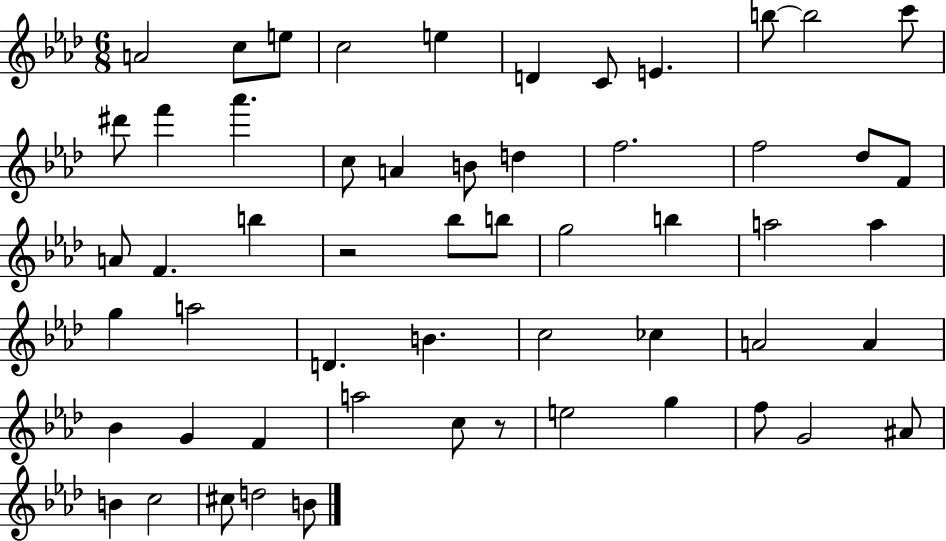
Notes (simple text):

A4/h C5/e E5/e C5/h E5/q D4/q C4/e E4/q. B5/e B5/h C6/e D#6/e F6/q Ab6/q. C5/e A4/q B4/e D5/q F5/h. F5/h Db5/e F4/e A4/e F4/q. B5/q R/h Bb5/e B5/e G5/h B5/q A5/h A5/q G5/q A5/h D4/q. B4/q. C5/h Cb5/q A4/h A4/q Bb4/q G4/q F4/q A5/h C5/e R/e E5/h G5/q F5/e G4/h A#4/e B4/q C5/h C#5/e D5/h B4/e